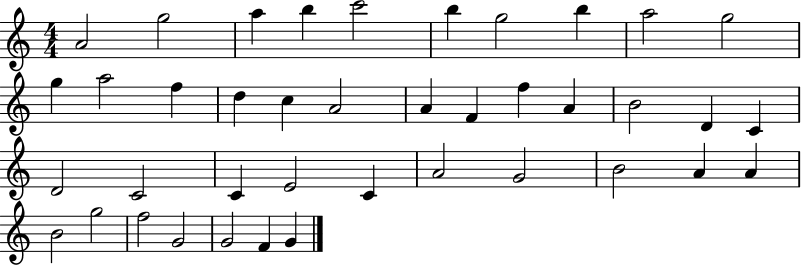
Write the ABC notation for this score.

X:1
T:
M:4/4
L:1/8
K:C
A4 g4 | a2 b2 c'4 | b2 g4 b2 | a4 g4 |
g2 a4 f2 | d2 c2 A4 | A2 F2 f2 A2 | B4 D2 C2 |
D4 C4 | C2 E4 C2 | A4 G4 | B4 A2 A2 |
B4 g4 | f4 G4 | G4 F2 G2 |]